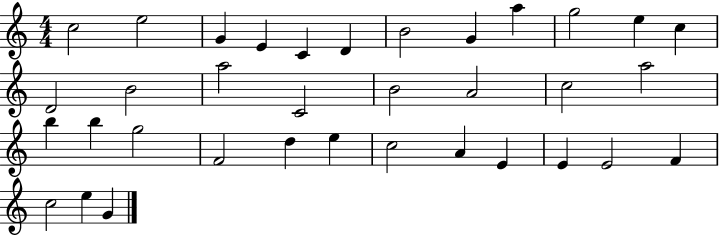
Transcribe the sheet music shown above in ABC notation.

X:1
T:
M:4/4
L:1/8
K:C
c4 e4 | G2 E2 C2 D2 | B4 G2 a2 | g4 e2 c2 |
D4 B4 | a4 C4 | B4 A4 | c4 a4 |
b2 b2 g4 | F4 d2 e2 | c4 A2 E2 | E2 E4 F2 |
c4 e2 G2 |]